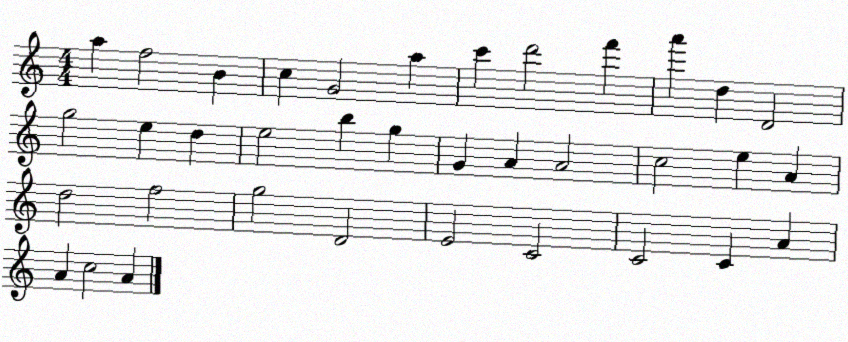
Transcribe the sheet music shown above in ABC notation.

X:1
T:
M:4/4
L:1/8
K:C
a2 f4 B2 | c2 G4 a2 | c'2 d'4 f'2 | a'2 d2 D4 |
g4 e2 d2 | e4 b2 g2 | G2 A2 A4 | c4 e2 A2 |
d4 f4 | g4 D4 | E4 C4 | C4 C2 A2 |
A2 c4 A2 |]